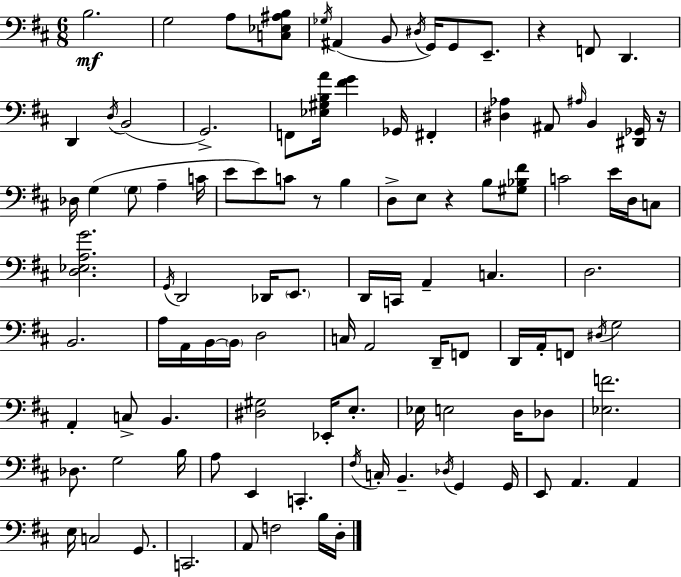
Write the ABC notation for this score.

X:1
T:
M:6/8
L:1/8
K:D clef=bass
!mf!B,6 | G,4 A, [=C,_E,^A,B,] | {/_G,/2} (^A,,2 B,, {/^D,/2} =G,,/2) =G,, !tenuto!E,,3/2 | z2 =F,, D,,3 |
D,,2 {/D,/2} (B,,4 | !accent!G,,6) | =F,, [_E,^G,B,A]/2 [^F=G]2 _G,,/2 .^F,,2 | [^D,_A,]2 ^A,, {^A,/2} B,,2 [^D,,_G,,]/2 z/2 |
_D,/2 (G,2 G, !tenuto!A,2 =C/2 | E E) =C z B,2 | !accent!D, E, z2 B, [^G,_B,F] | =C4 E/2 D,/2 =C, |
[D,_E,A,G]6 | {/G,,/2} D,,4 _D,,/2 E,,3/2 | D,,/2 =C,,/2 !tenuto!A,,2 =C,3 | D,6 |
B,,6 | A,/2 A,,/2 B,,/2- B,,/2 D,4 | =C,/2 A,,4 !tenuto!D,,/2 =F,, | D,,/2 .A,,/2 =F,, {/^D,/2} G,4 |
.A,,2 !accent!=C, B,,3 | [^D,^G,]4 ._E,,/2 .=E,3/2 | _E,/2 =E,4 D,/2 _D, | [_E,=F]6 |
_D,3/2 G,4 B,/2 | A, E,,2 .=C,,3 | {/F,/2} .=C,/2 !tenuto!B,,3 {/_D,/2} G,,2 G,,/2 | E,, A,,3 A,,2 |
E,/2 =C,4 G,,3/2 | =C,,6 | A,, =F,4 B,/2 .D,/2 |]